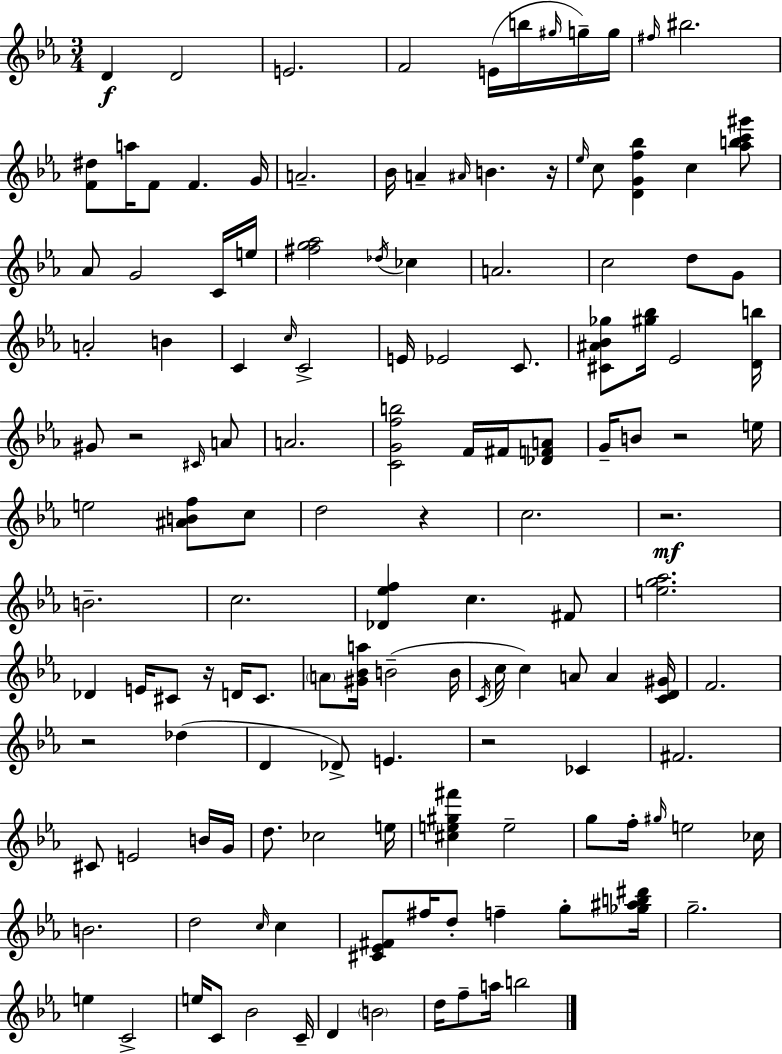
{
  \clef treble
  \numericTimeSignature
  \time 3/4
  \key c \minor
  d'4\f d'2 | e'2. | f'2 e'16( b''16 \grace { gis''16 }) g''16-- g''16 | \grace { fis''16 } bis''2. | \break <f' dis''>8 a''16 f'8 f'4. g'16 | a'2.-- | bes'16 a'4-- \grace { ais'16 } b'4. r16 | \grace { ees''16 } c''8 <d' g' f'' bes''>4 c''4 <aes'' b'' c''' gis'''>8 | \break aes'8 g'2 c'16 e''16 | <fis'' g'' aes''>2 \acciaccatura { des''16 } ces''4 | a'2. | c''2 d''8 g'8 | \break a'2-. b'4 | c'4 \grace { c''16 } c'2-> | e'16 ees'2 c'8. | <cis' ais' bes' ges''>8 <gis'' bes''>16 ees'2 <d' b''>16 | \break gis'8 r2 \grace { cis'16 } a'8 | a'2. | <c' g' f'' b''>2 f'16 fis'16 <des' f' a'>8 | g'16-- b'8 r2 e''16 | \break e''2 <ais' b' f''>8 c''8 | d''2 r4 | c''2. | r2.\mf | \break b'2.-- | c''2. | <des' ees'' f''>4 c''4. fis'8 | <e'' g'' aes''>2. | \break des'4 e'16 cis'8 r16 d'16 cis'8. | \parenthesize a'8 <gis' bes' a''>16 b'2--( b'16 | \acciaccatura { c'16 } c''16 c''4) a'8 a'4 <c' d' gis'>16 | f'2. | \break r2 des''4( | d'4 des'8->) e'4. | r2 ces'4 | fis'2. | \break cis'8 e'2 b'16 g'16 | d''8. ces''2 e''16 | <cis'' e'' gis'' fis'''>4 e''2-- | g''8 f''16-. \grace { gis''16 } e''2 ces''16 | \break b'2. | d''2 \grace { c''16 } c''4 | <cis' ees' fis'>8 fis''16 d''8-. f''4-- g''8-. <ges'' ais'' b'' dis'''>16 | g''2.-- | \break e''4 c'2-> | e''16 c'8 bes'2 c'16-- | d'4 \parenthesize b'2 | d''16 f''8-- a''16 b''2 | \break \bar "|."
}